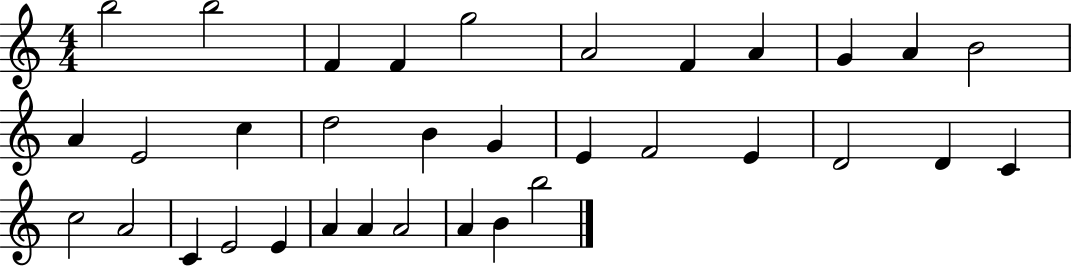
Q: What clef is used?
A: treble